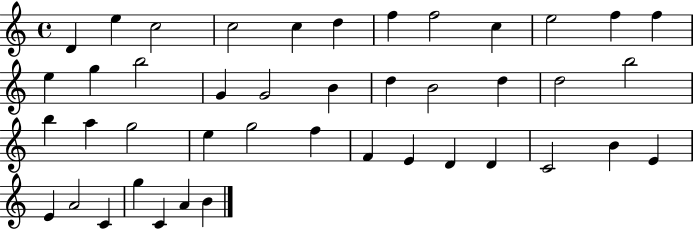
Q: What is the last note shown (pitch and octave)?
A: B4